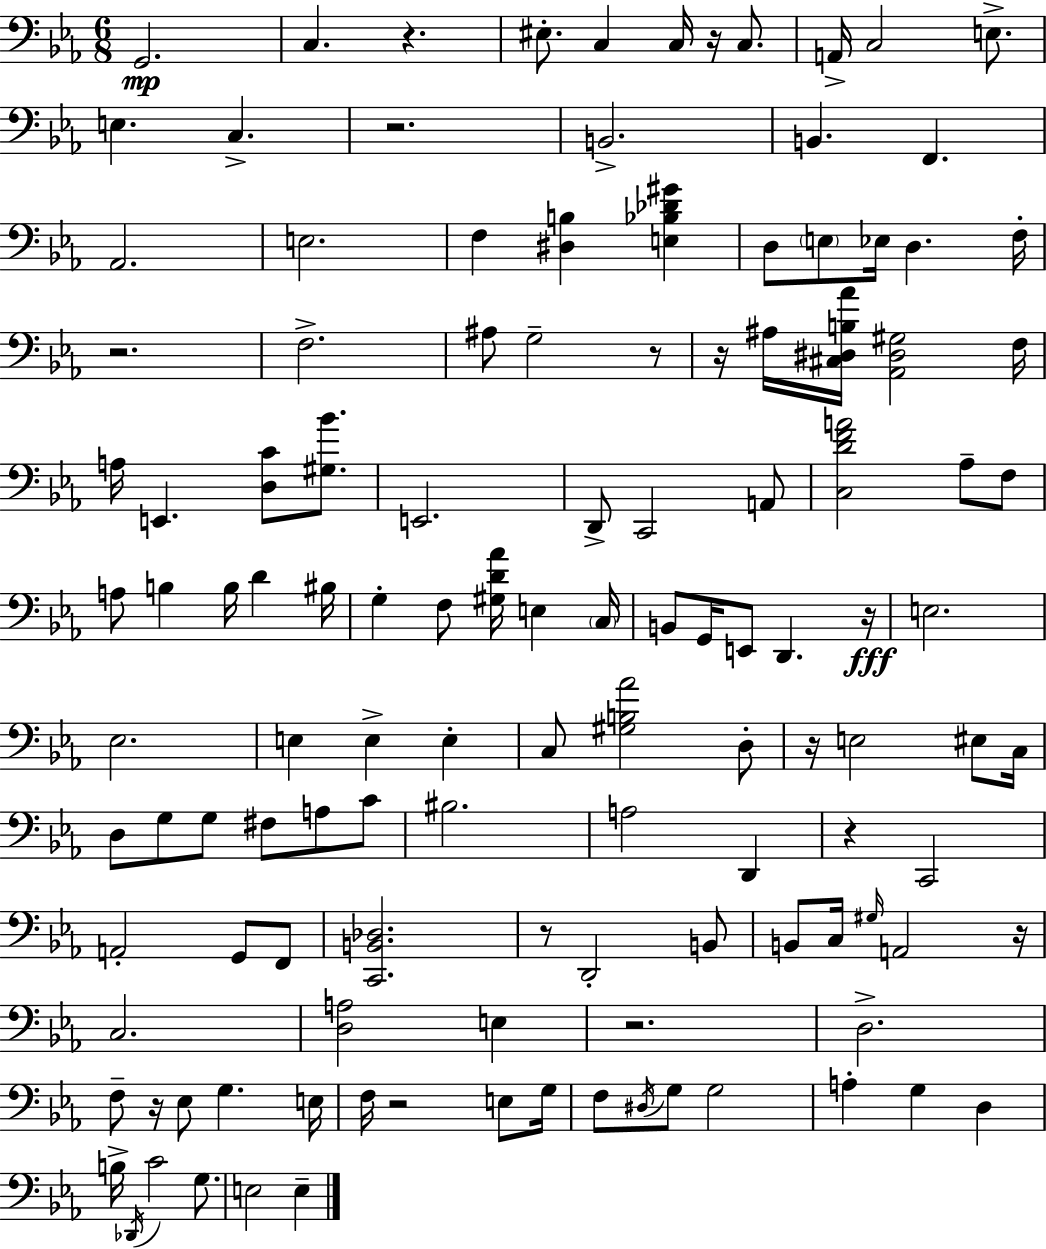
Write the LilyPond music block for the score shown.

{
  \clef bass
  \numericTimeSignature
  \time 6/8
  \key ees \major
  g,2.\mp | c4. r4. | eis8.-. c4 c16 r16 c8. | a,16-> c2 e8.-> | \break e4. c4.-> | r2. | b,2.-> | b,4. f,4. | \break aes,2. | e2. | f4 <dis b>4 <e bes des' gis'>4 | d8 \parenthesize e8 ees16 d4. f16-. | \break r2. | f2.-> | ais8 g2-- r8 | r16 ais16 <cis dis b aes'>16 <aes, dis gis>2 f16 | \break a16 e,4. <d c'>8 <gis bes'>8. | e,2. | d,8-> c,2 a,8 | <c d' f' a'>2 aes8-- f8 | \break a8 b4 b16 d'4 bis16 | g4-. f8 <gis d' aes'>16 e4 \parenthesize c16 | b,8 g,16 e,8 d,4. r16\fff | e2. | \break ees2. | e4 e4-> e4-. | c8 <gis b aes'>2 d8-. | r16 e2 eis8 c16 | \break d8 g8 g8 fis8 a8 c'8 | bis2. | a2 d,4 | r4 c,2 | \break a,2-. g,8 f,8 | <c, b, des>2. | r8 d,2-. b,8 | b,8 c16 \grace { gis16 } a,2 r16 | \break c2. | <d a>2 e4 | r2. | d2.-> | \break f8-- r16 ees8 g4. e16 | f16 r2 e8 g16 | f8 \acciaccatura { dis16 } g8 g2 | a4-. g4 d4 | \break b16-> \acciaccatura { des,16 } c'2 g8. | e2 e4-- | \bar "|."
}